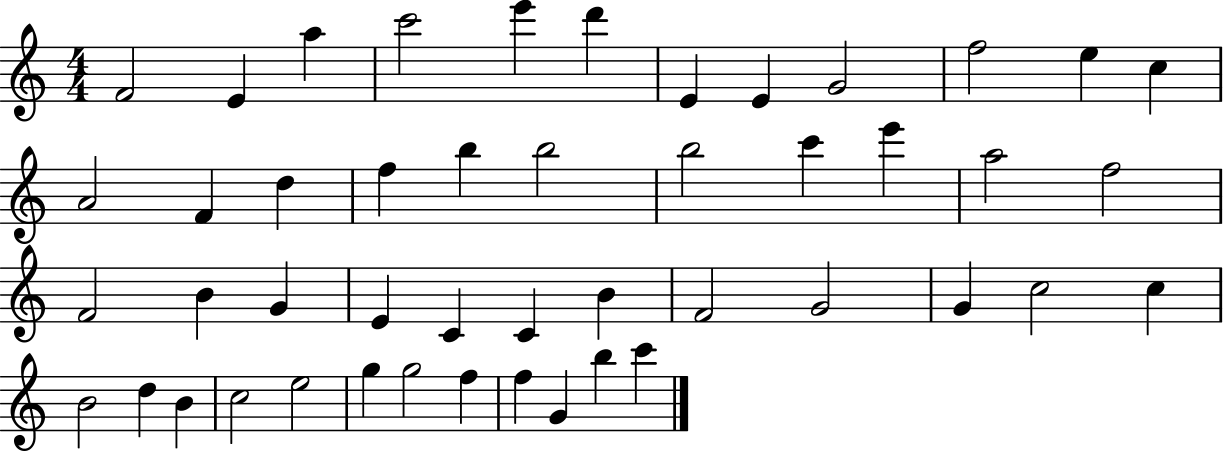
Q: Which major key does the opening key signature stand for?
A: C major